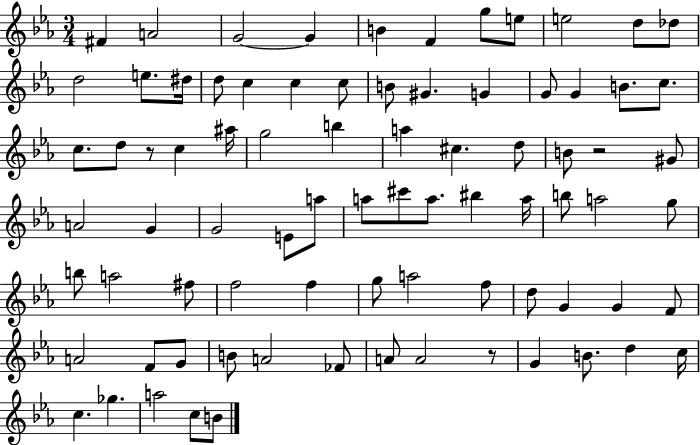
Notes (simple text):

F#4/q A4/h G4/h G4/q B4/q F4/q G5/e E5/e E5/h D5/e Db5/e D5/h E5/e. D#5/s D5/e C5/q C5/q C5/e B4/e G#4/q. G4/q G4/e G4/q B4/e. C5/e. C5/e. D5/e R/e C5/q A#5/s G5/h B5/q A5/q C#5/q. D5/e B4/e R/h G#4/e A4/h G4/q G4/h E4/e A5/e A5/e C#6/e A5/e. B#5/q A5/s B5/e A5/h G5/e B5/e A5/h F#5/e F5/h F5/q G5/e A5/h F5/e D5/e G4/q G4/q F4/e A4/h F4/e G4/e B4/e A4/h Fb4/e A4/e A4/h R/e G4/q B4/e. D5/q C5/s C5/q. Gb5/q. A5/h C5/e B4/e